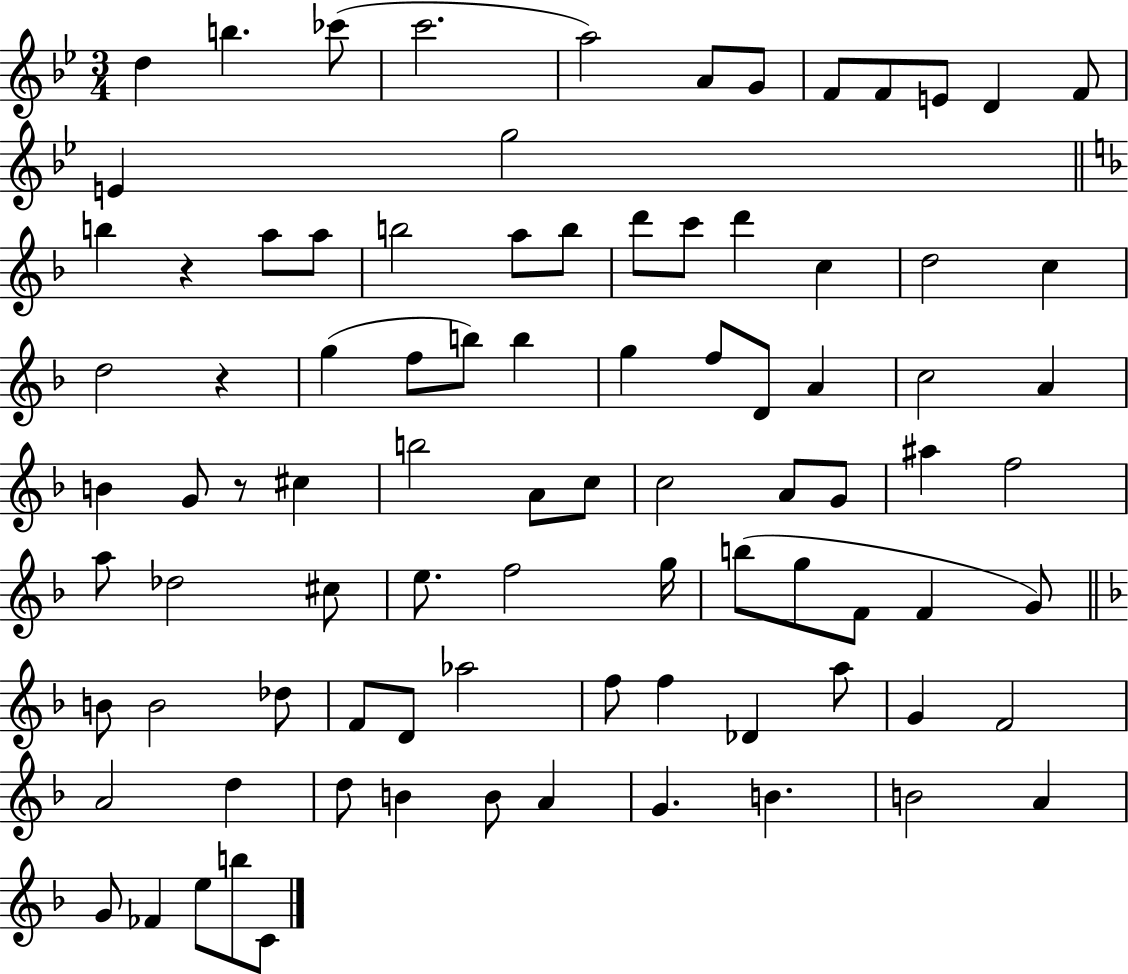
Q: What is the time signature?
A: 3/4